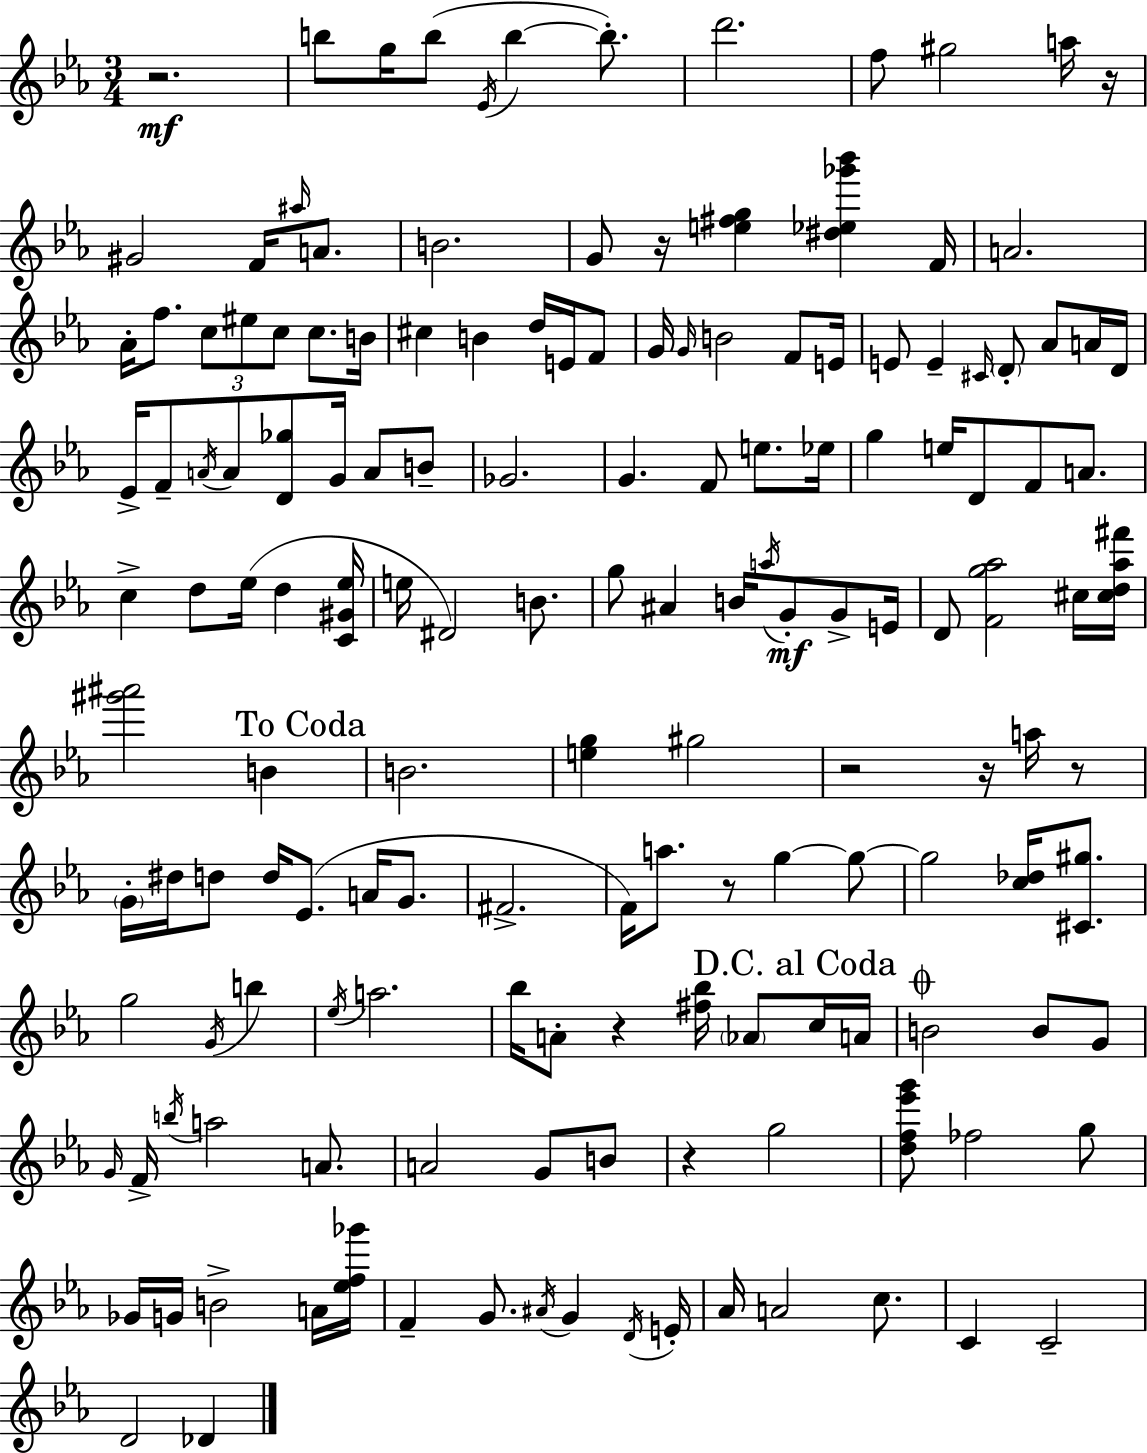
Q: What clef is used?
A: treble